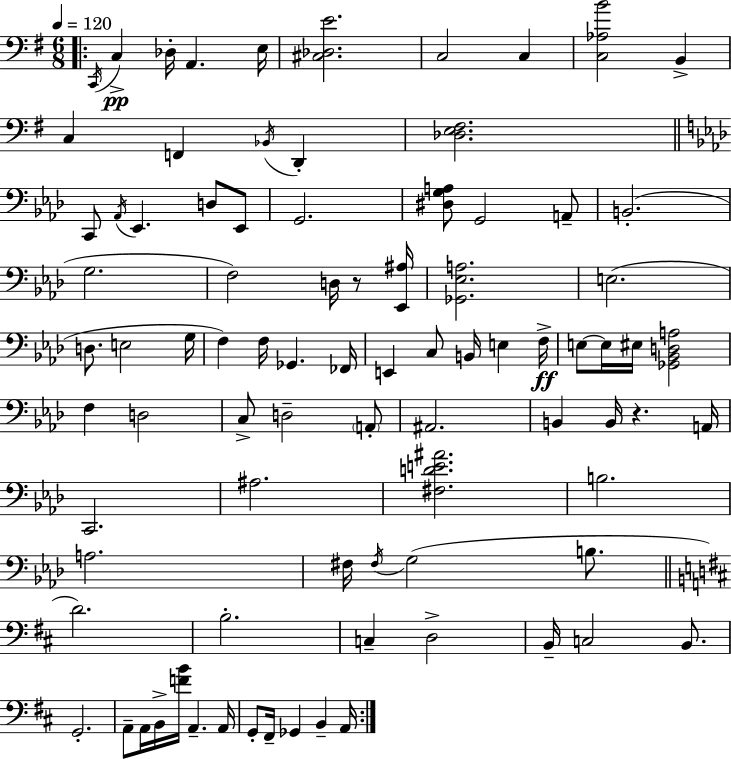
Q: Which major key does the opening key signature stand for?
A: G major